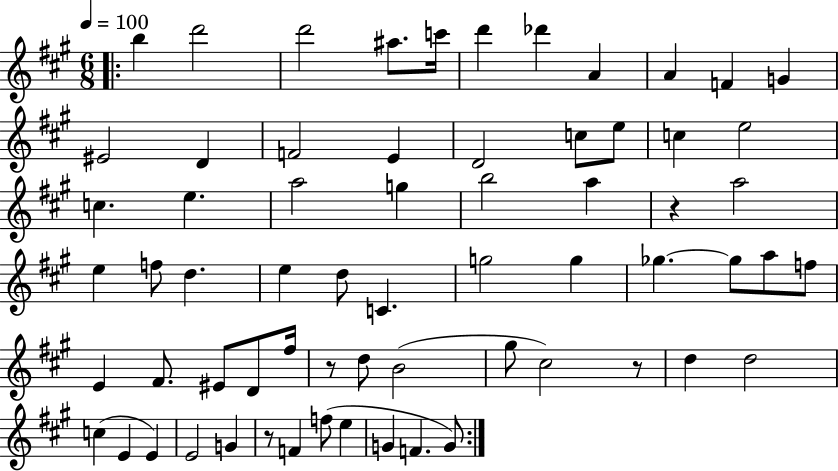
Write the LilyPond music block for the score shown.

{
  \clef treble
  \numericTimeSignature
  \time 6/8
  \key a \major
  \tempo 4 = 100
  \repeat volta 2 { \bar ".|:" b''4 d'''2 | d'''2 ais''8. c'''16 | d'''4 des'''4 a'4 | a'4 f'4 g'4 | \break eis'2 d'4 | f'2 e'4 | d'2 c''8 e''8 | c''4 e''2 | \break c''4. e''4. | a''2 g''4 | b''2 a''4 | r4 a''2 | \break e''4 f''8 d''4. | e''4 d''8 c'4. | g''2 g''4 | ges''4.~ ges''8 a''8 f''8 | \break e'4 fis'8. eis'8 d'8 fis''16 | r8 d''8 b'2( | gis''8 cis''2) r8 | d''4 d''2 | \break c''4( e'4 e'4) | e'2 g'4 | r8 f'4 f''8( e''4 | g'4 f'4. g'8) | \break }
}